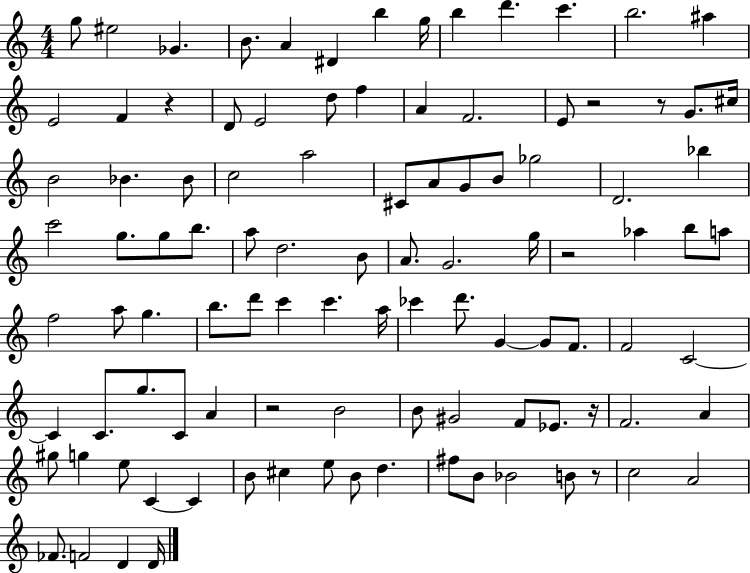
X:1
T:
M:4/4
L:1/8
K:C
g ^e4 _G3 | B3/2 A2 ^D2 b2 g/2 | b2 d'3 c'3 | b6 ^a2 |
E4 F2 z2 | D E4 d f2 | A2 F6 | E z4 z G3/2 ^c/2 |
B4 _B3 _B | c4 a4 | ^C A G B _g4 | D6 _b2 |
c'4 g3/2 g b3/2 | a d6 B | A3/2 G6 g/2 | z4 _a2 b =a |
f4 a g3 | b3/2 d' c'2 c'3 a/2 | _c'2 d'3/2 G2- G F3/2 | F4 C4- |
C2 C3/2 g3/2 C A2 | z4 B4 | B ^G4 F _E3/2 z/2 | F6 A2 |
^g =g2 e C2- C2 | B ^c2 e B d3 | ^f B _B4 =B z | c4 A4 |
_F3/2 =F4 D2 D/2 |]